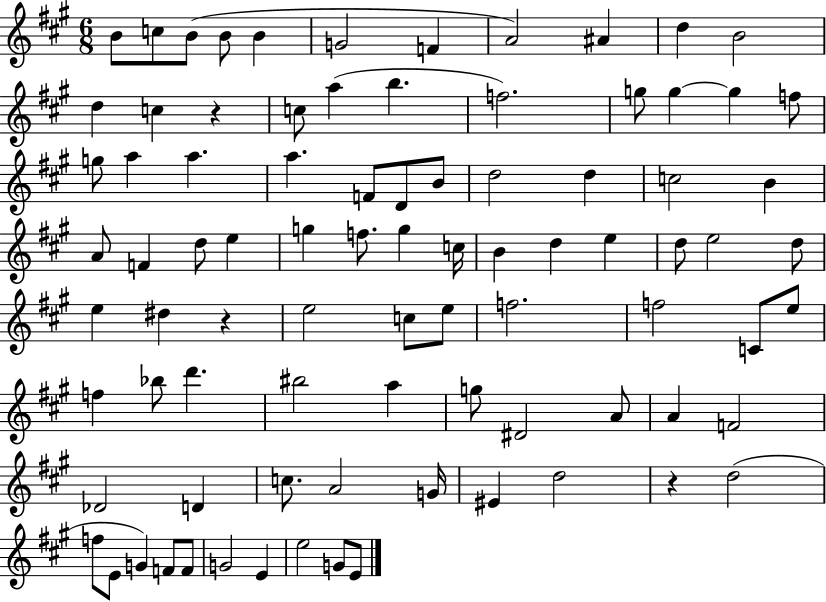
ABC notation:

X:1
T:
M:6/8
L:1/8
K:A
B =c (B B B2 | =G4 =F2 | A4) ^A2 | d2 B4 |
d2 =c2 z2 | =c (a2 b3 | =f6) | =g =g2- =g2 =f |
=g a2 a3 | a3 =F D B | d4 d2 | =c4 B2 |
A =F2 d e2 | =g2 =f3/2 =g2 =c/2 | B2 d2 e2 | d e4 d |
e2 ^d2 z2 | e4 =c e | =f6 | =f4 =C e |
=f2 _b d'3 | ^b4 a2 | =g ^D4 A | A2 =F4 |
_D4 =D2 | =c3/2 A4 =G/2 | ^E2 d4 | z2 (d4 |
=f E =G2) =F =F | =G4 E2 | e4 =G E |]